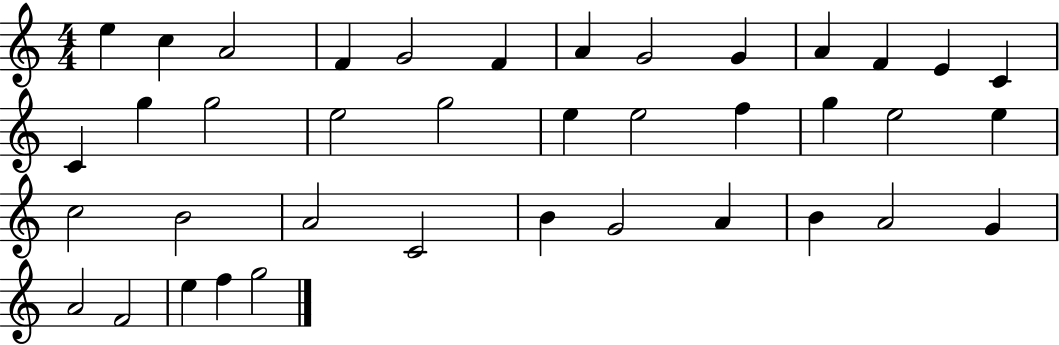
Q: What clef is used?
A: treble